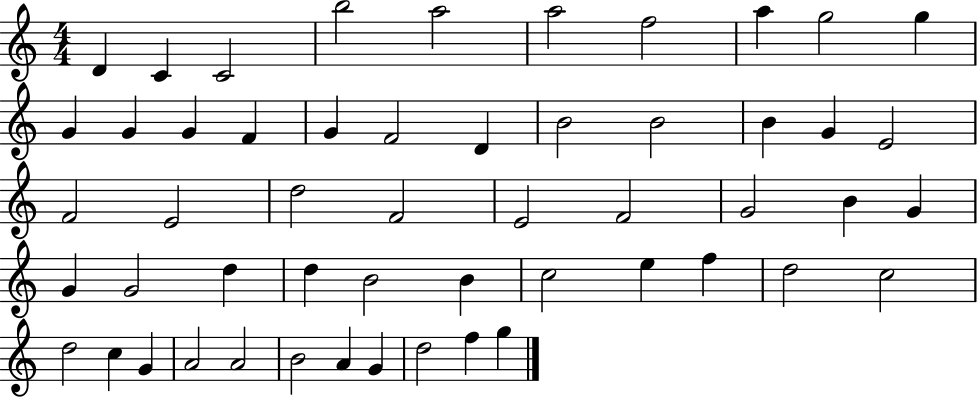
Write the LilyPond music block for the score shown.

{
  \clef treble
  \numericTimeSignature
  \time 4/4
  \key c \major
  d'4 c'4 c'2 | b''2 a''2 | a''2 f''2 | a''4 g''2 g''4 | \break g'4 g'4 g'4 f'4 | g'4 f'2 d'4 | b'2 b'2 | b'4 g'4 e'2 | \break f'2 e'2 | d''2 f'2 | e'2 f'2 | g'2 b'4 g'4 | \break g'4 g'2 d''4 | d''4 b'2 b'4 | c''2 e''4 f''4 | d''2 c''2 | \break d''2 c''4 g'4 | a'2 a'2 | b'2 a'4 g'4 | d''2 f''4 g''4 | \break \bar "|."
}